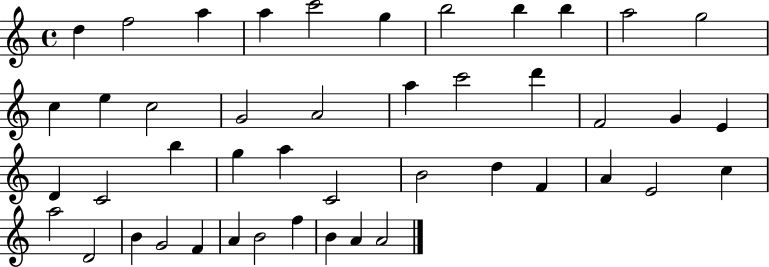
D5/q F5/h A5/q A5/q C6/h G5/q B5/h B5/q B5/q A5/h G5/h C5/q E5/q C5/h G4/h A4/h A5/q C6/h D6/q F4/h G4/q E4/q D4/q C4/h B5/q G5/q A5/q C4/h B4/h D5/q F4/q A4/q E4/h C5/q A5/h D4/h B4/q G4/h F4/q A4/q B4/h F5/q B4/q A4/q A4/h